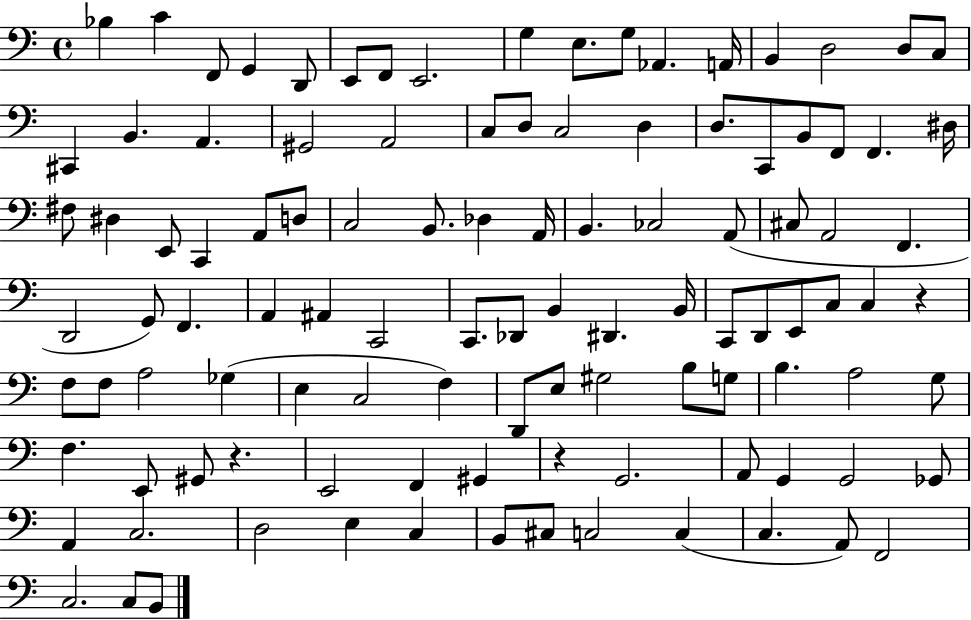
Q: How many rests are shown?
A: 3